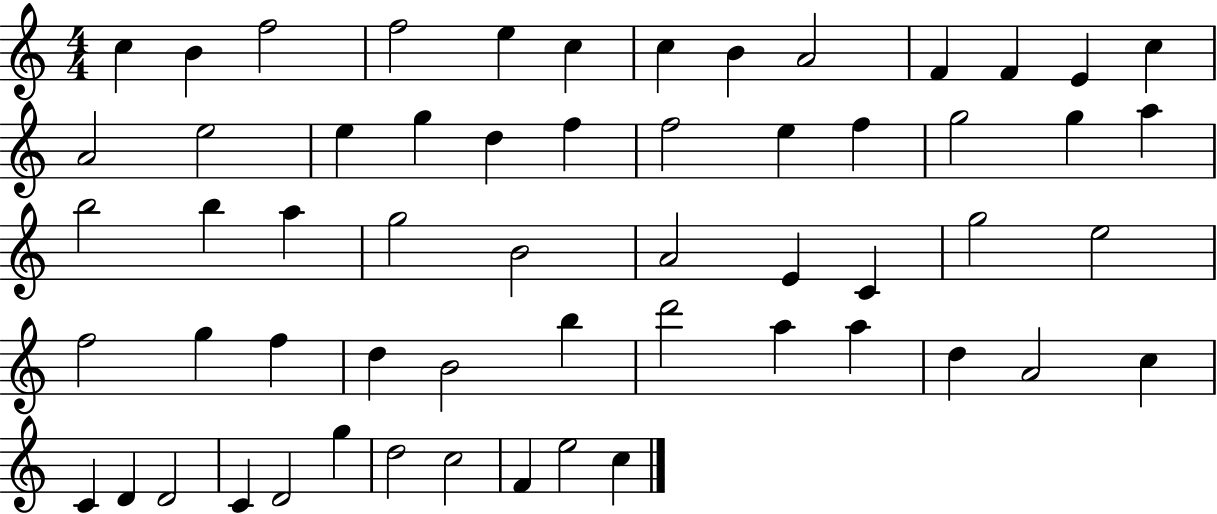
C5/q B4/q F5/h F5/h E5/q C5/q C5/q B4/q A4/h F4/q F4/q E4/q C5/q A4/h E5/h E5/q G5/q D5/q F5/q F5/h E5/q F5/q G5/h G5/q A5/q B5/h B5/q A5/q G5/h B4/h A4/h E4/q C4/q G5/h E5/h F5/h G5/q F5/q D5/q B4/h B5/q D6/h A5/q A5/q D5/q A4/h C5/q C4/q D4/q D4/h C4/q D4/h G5/q D5/h C5/h F4/q E5/h C5/q